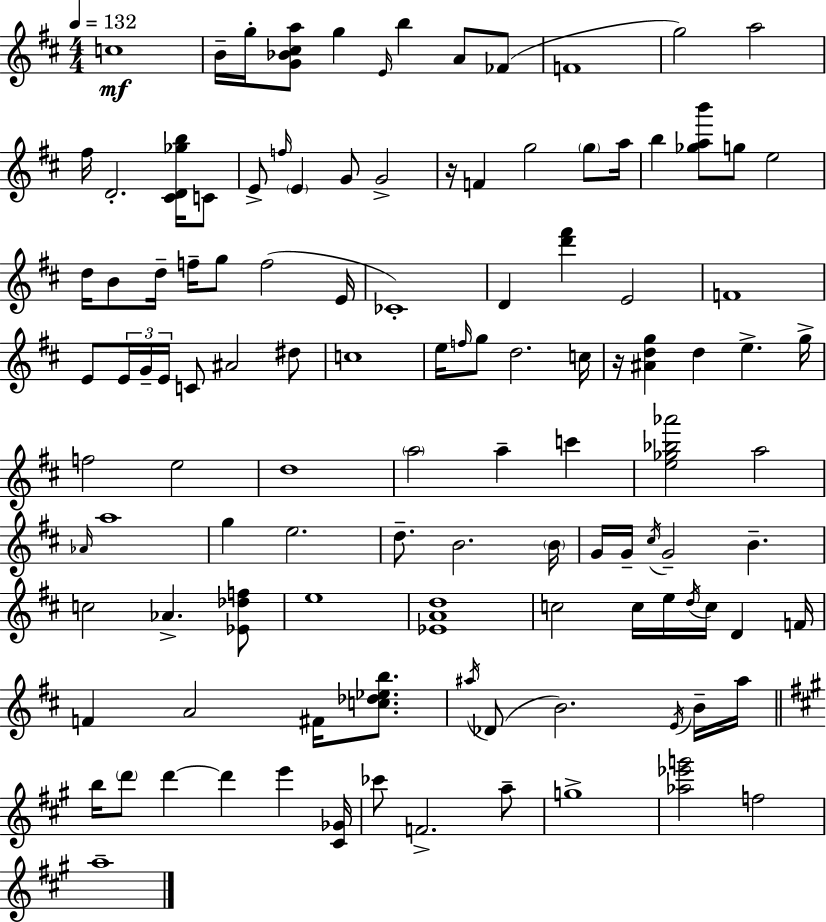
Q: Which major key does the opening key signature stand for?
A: D major